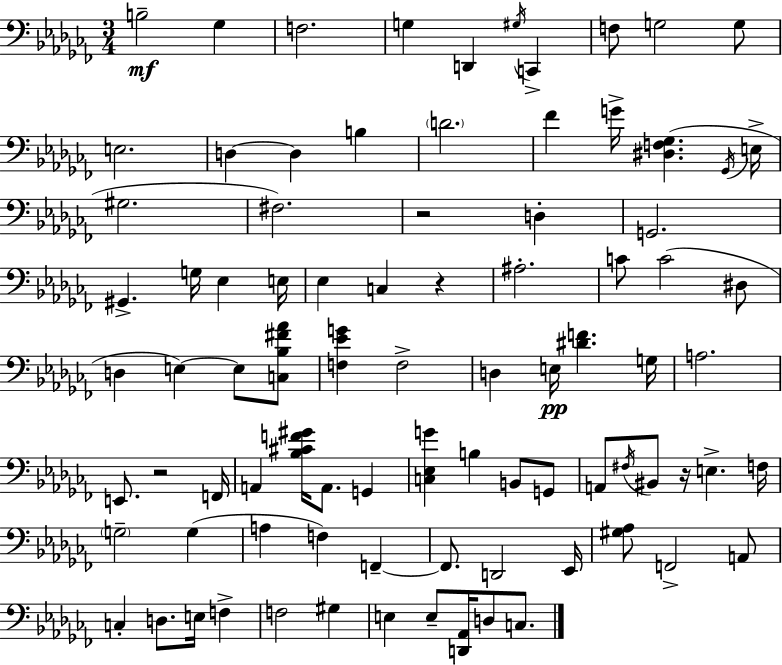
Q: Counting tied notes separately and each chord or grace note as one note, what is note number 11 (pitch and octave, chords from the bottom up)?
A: E3